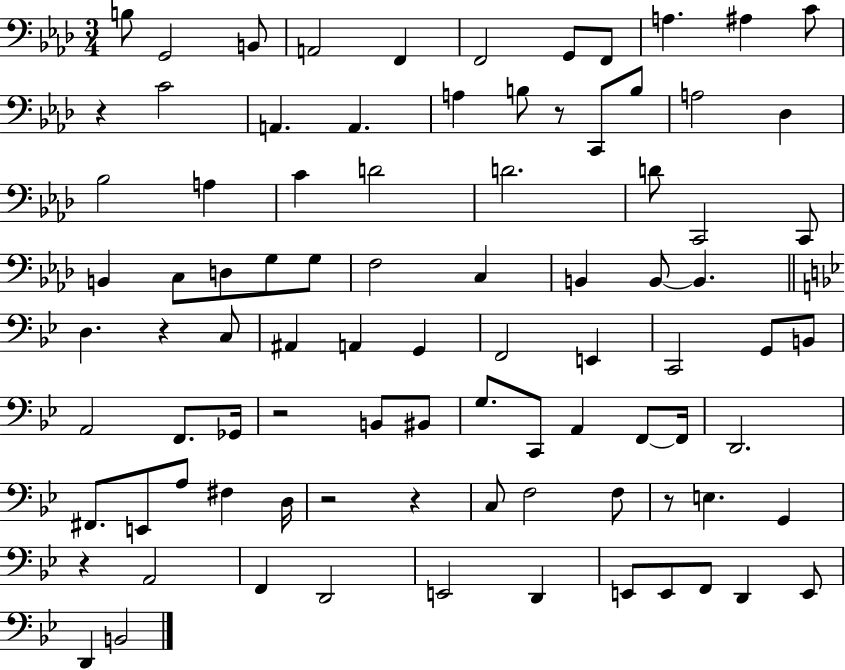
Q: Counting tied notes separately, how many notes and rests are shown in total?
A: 89